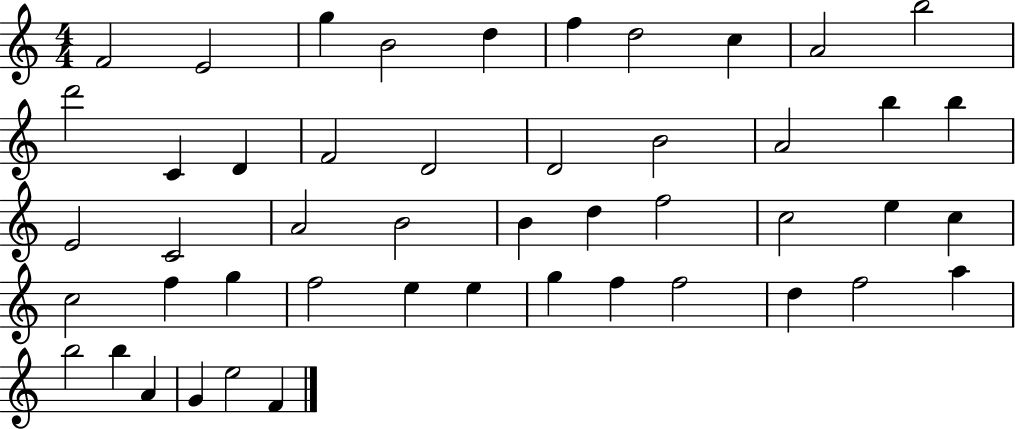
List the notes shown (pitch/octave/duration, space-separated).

F4/h E4/h G5/q B4/h D5/q F5/q D5/h C5/q A4/h B5/h D6/h C4/q D4/q F4/h D4/h D4/h B4/h A4/h B5/q B5/q E4/h C4/h A4/h B4/h B4/q D5/q F5/h C5/h E5/q C5/q C5/h F5/q G5/q F5/h E5/q E5/q G5/q F5/q F5/h D5/q F5/h A5/q B5/h B5/q A4/q G4/q E5/h F4/q